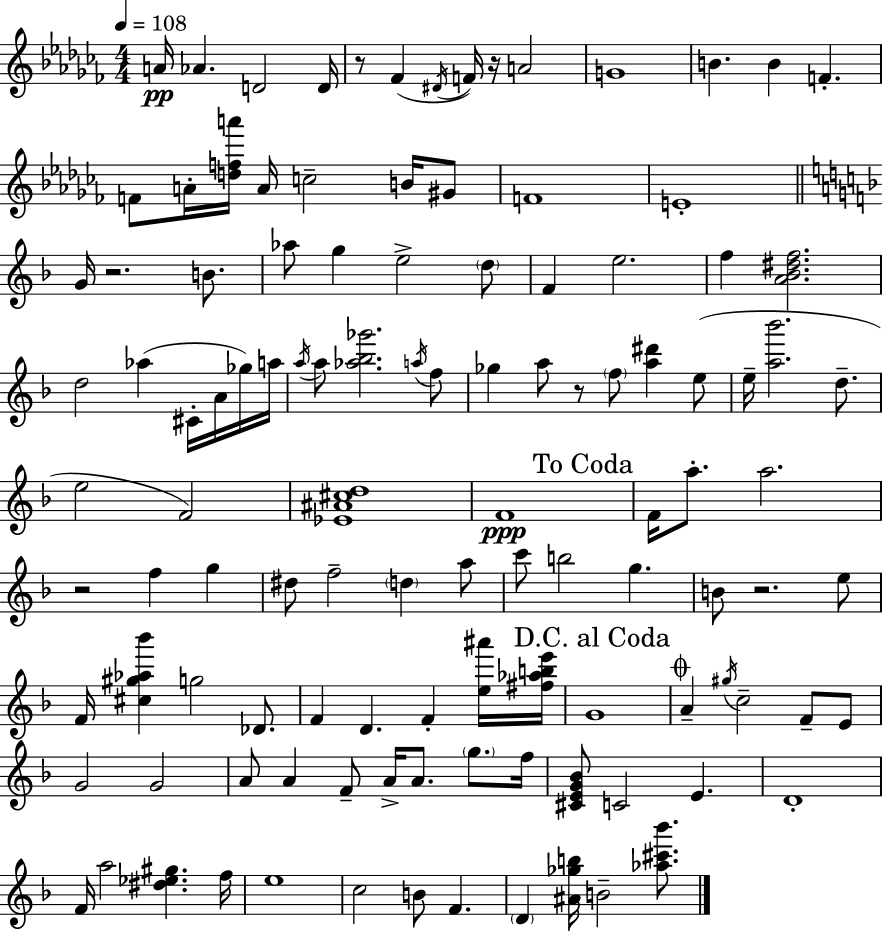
{
  \clef treble
  \numericTimeSignature
  \time 4/4
  \key aes \minor
  \tempo 4 = 108
  a'16\pp aes'4. d'2 d'16 | r8 fes'4( \acciaccatura { dis'16 } f'16) r16 a'2 | g'1 | b'4. b'4 f'4.-. | \break f'8 a'16-. <d'' f'' a'''>16 a'16 c''2-- b'16 gis'8 | f'1 | e'1-. | \bar "||" \break \key d \minor g'16 r2. b'8. | aes''8 g''4 e''2-> \parenthesize d''8 | f'4 e''2. | f''4 <a' bes' dis'' f''>2. | \break d''2 aes''4( cis'16-. a'16 ges''16) a''16 | \acciaccatura { a''16 } a''8 <aes'' bes'' ges'''>2. \acciaccatura { a''16 } f''8 | ges''4 a''8 r8 \parenthesize f''8 <a'' dis'''>4 e''8( | e''16-- <a'' bes'''>2. d''8.-- | \break e''2 f'2) | <ees' ais' cis'' d''>1 | f'1\ppp | \once \override Score.RehearsalMark.break-visibility = #begin-of-line-invisible \once \override Score.RehearsalMark.self-alignment-X = #RIGHT \mark "To Coda" f'16 a''8.-. a''2. | \break r2 f''4 g''4 | dis''8 f''2-- \parenthesize d''4 a''8 | c'''8 b''2 g''4. | b'8 r2. e''8 | \break f'16 <cis'' gis'' aes'' bes'''>4 g''2 des'8. | f'4 d'4. f'4-. <e'' ais'''>16 <fis'' aes'' b'' e'''>16 | g'1 | \once \override Score.RehearsalMark.break-visibility = #begin-of-line-invisible \once \override Score.RehearsalMark.self-alignment-X = #RIGHT \mark "D.C. al Coda" <>^\markup { \musicglyph "scripts.coda" } a'4-- \acciaccatura { gis''16 } c''2-- f'8-- e'8 | \break g'2 g'2 | a'8 a'4 f'8-- a'16-> a'8. \parenthesize g''8. f''16 | <cis' e' g' bes'>8 c'2 e'4. | d'1-. | \break f'16 a''2 <dis'' ees'' gis''>4. f''16 | e''1 | c''2 b'8 f'4. | \parenthesize d'4 <ais' ges'' b''>16 b'2-- <aes'' cis''' bes'''>8. | \break \bar "|."
}